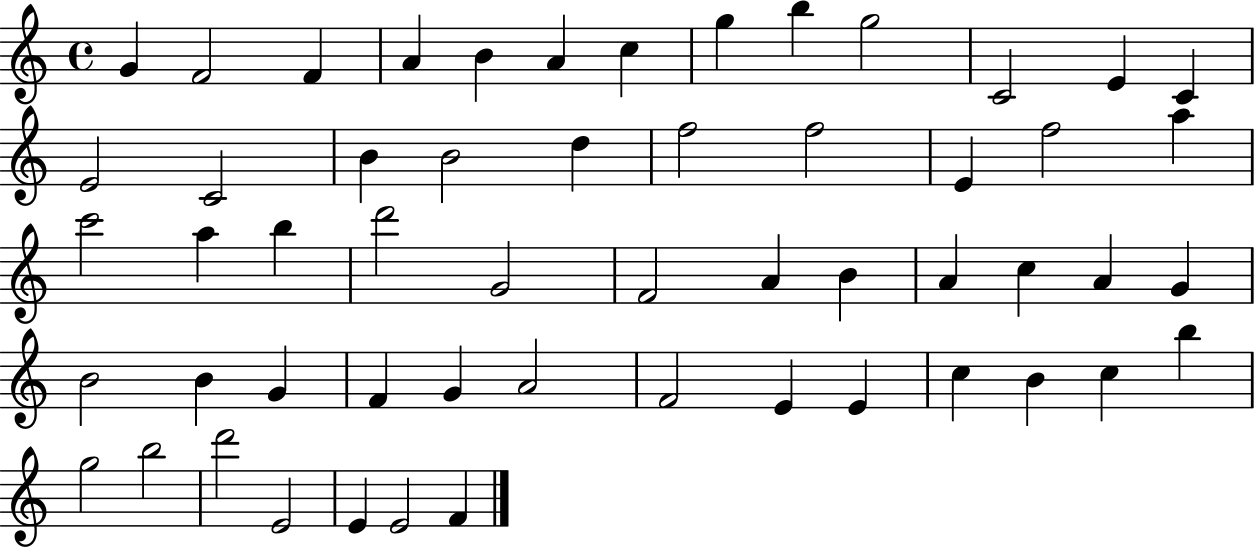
X:1
T:
M:C
L:1/8
K:C
G2 F4 F2 | A2 B2 A2 c2 | g2 b2 g4 | C4 E2 C2 |
E4 C4 | B2 B4 d2 | f4 f4 | E2 f4 a2 |
c'4 a2 b2 | d'4 G4 | F4 A2 B2 | A2 c2 A2 G2 |
B4 B2 G2 | F2 G2 A4 | F4 E2 E2 | c2 B2 c2 b2 |
g4 b4 | d'4 E4 | E2 E4 F2 |]